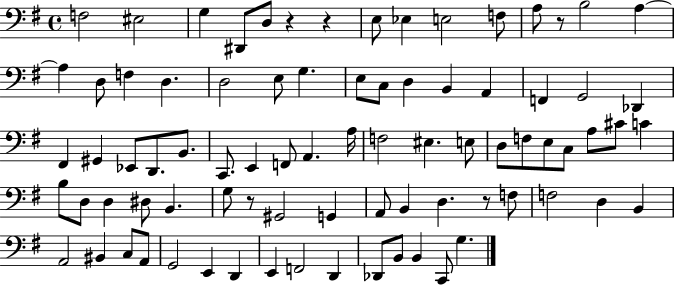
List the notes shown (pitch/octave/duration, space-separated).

F3/h E#3/h G3/q D#2/e D3/e R/q R/q E3/e Eb3/q E3/h F3/e A3/e R/e B3/h A3/q A3/q D3/e F3/q D3/q. D3/h E3/e G3/q. E3/e C3/e D3/q B2/q A2/q F2/q G2/h Db2/q F#2/q G#2/q Eb2/e D2/e. B2/e. C2/e. E2/q F2/e A2/q. A3/s F3/h E#3/q. E3/e D3/e F3/e E3/e C3/e A3/e C#4/e C4/q B3/e D3/e D3/q D#3/e B2/q. G3/e R/e G#2/h G2/q A2/e B2/q D3/q. R/e F3/e F3/h D3/q B2/q A2/h B#2/q C3/e A2/e G2/h E2/q D2/q E2/q F2/h D2/q Db2/e B2/e B2/q C2/e G3/q.